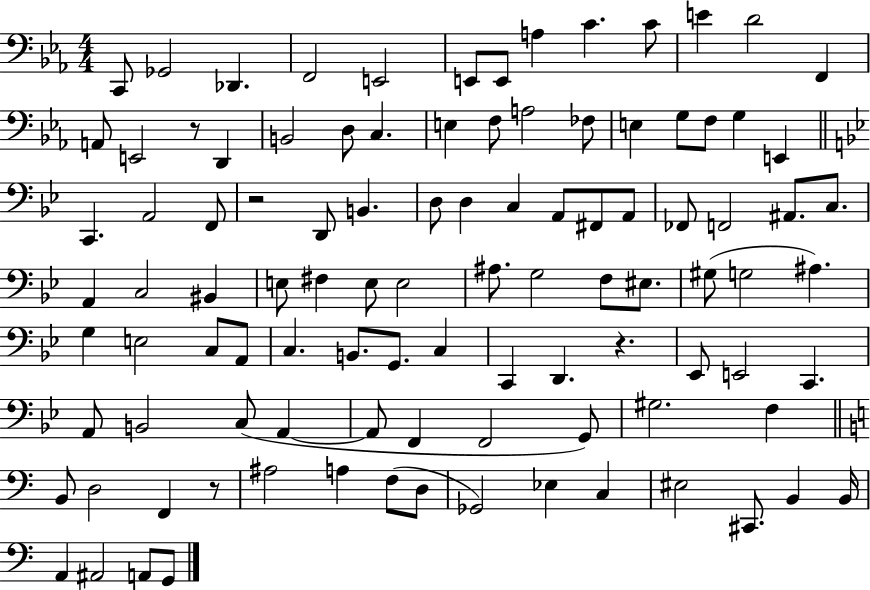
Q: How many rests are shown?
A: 4